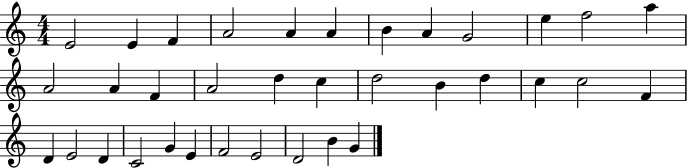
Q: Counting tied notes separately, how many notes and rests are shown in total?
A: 35